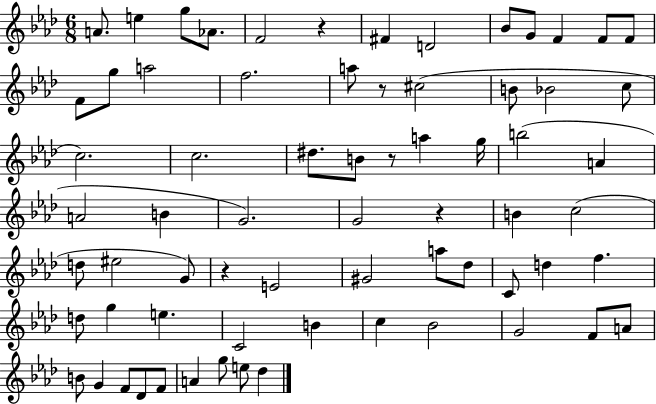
{
  \clef treble
  \numericTimeSignature
  \time 6/8
  \key aes \major
  a'8. e''4 g''8 aes'8. | f'2 r4 | fis'4 d'2 | bes'8 g'8 f'4 f'8 f'8 | \break f'8 g''8 a''2 | f''2. | a''8 r8 cis''2( | b'8 bes'2 c''8 | \break c''2.) | c''2. | dis''8. b'8 r8 a''4 g''16 | b''2( a'4 | \break a'2 b'4 | g'2.) | g'2 r4 | b'4 c''2( | \break d''8 eis''2 g'8) | r4 e'2 | gis'2 a''8 des''8 | c'8 d''4 f''4. | \break d''8 g''4 e''4. | c'2 b'4 | c''4 bes'2 | g'2 f'8 a'8 | \break b'8 g'4 f'8 des'8 f'8 | a'4 g''8 e''8 des''4 | \bar "|."
}